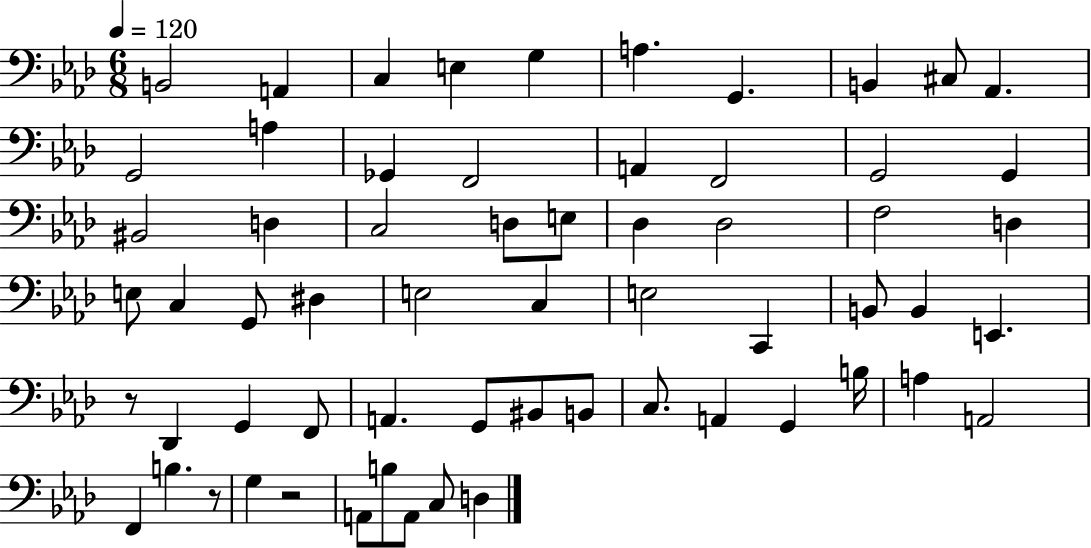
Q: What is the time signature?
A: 6/8